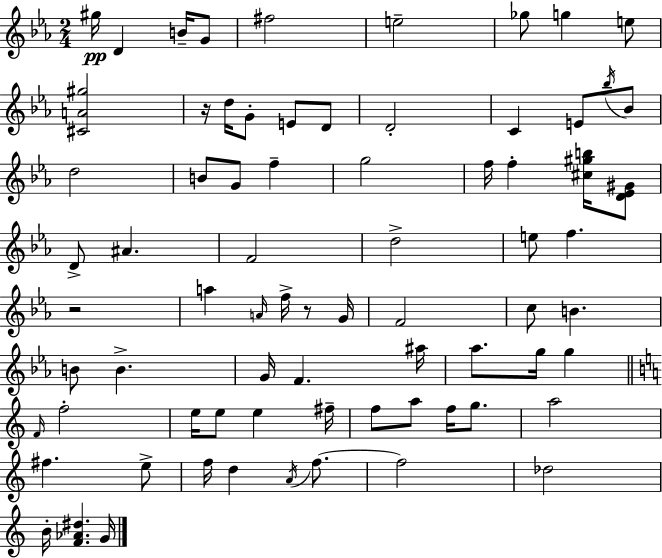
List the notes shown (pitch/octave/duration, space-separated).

G#5/s D4/q B4/s G4/e F#5/h E5/h Gb5/e G5/q E5/e [C#4,A4,G#5]/h R/s D5/s G4/e E4/e D4/e D4/h C4/q E4/e {Bb5/s} Bb4/e D5/h B4/e G4/e F5/q G5/h F5/s F5/q [C#5,G#5,B5]/s [D4,Eb4,G#4]/e D4/e A#4/q. F4/h D5/h E5/e F5/q. R/h A5/q {A4/s} F5/s R/e G4/s F4/h C5/e B4/q. B4/e B4/q. G4/s F4/q. A#5/s Ab5/e. G5/s G5/q {F4/s} F5/h E5/s E5/e E5/q F#5/s F5/e A5/e F5/s G5/e. A5/h F#5/q. E5/e F5/s D5/q {A4/s} F5/e. F5/h Db5/h B4/s [F4,Ab4,D#5]/q. G4/s